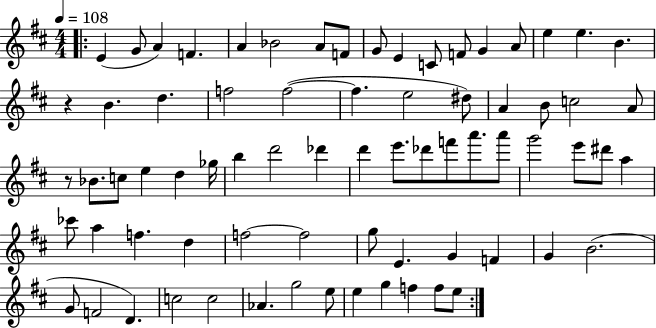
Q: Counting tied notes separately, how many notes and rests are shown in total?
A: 73